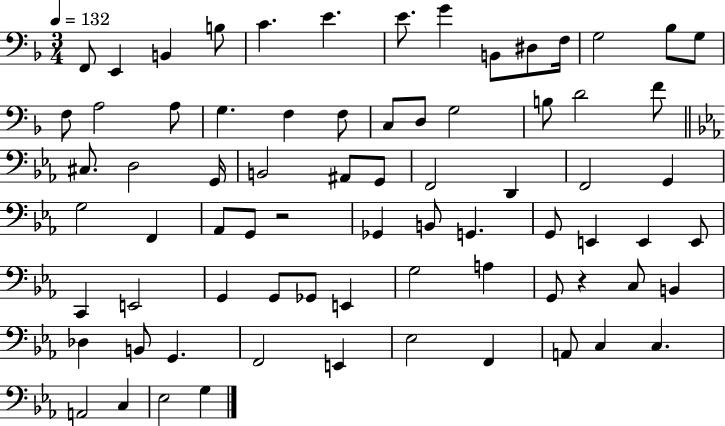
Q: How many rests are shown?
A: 2